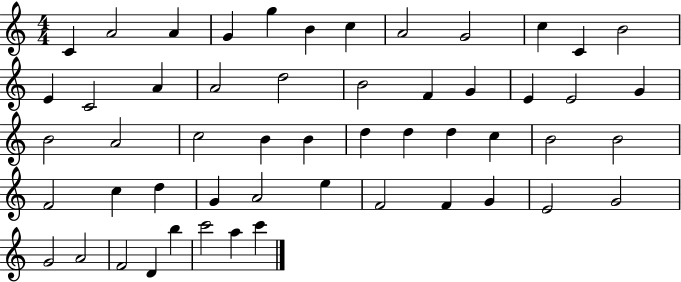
C4/q A4/h A4/q G4/q G5/q B4/q C5/q A4/h G4/h C5/q C4/q B4/h E4/q C4/h A4/q A4/h D5/h B4/h F4/q G4/q E4/q E4/h G4/q B4/h A4/h C5/h B4/q B4/q D5/q D5/q D5/q C5/q B4/h B4/h F4/h C5/q D5/q G4/q A4/h E5/q F4/h F4/q G4/q E4/h G4/h G4/h A4/h F4/h D4/q B5/q C6/h A5/q C6/q